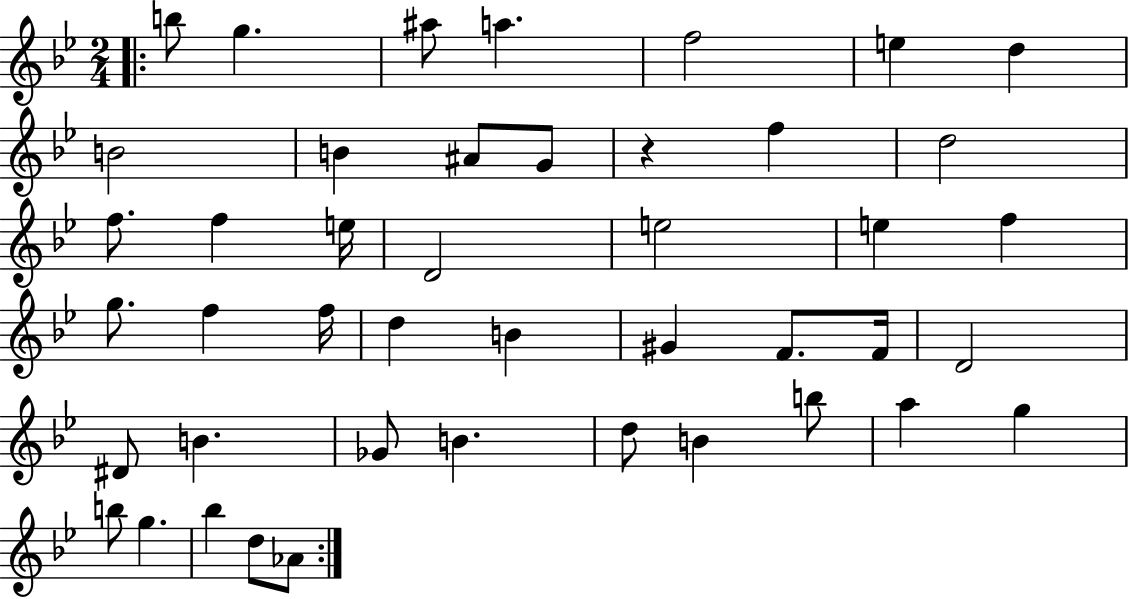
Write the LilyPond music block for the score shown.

{
  \clef treble
  \numericTimeSignature
  \time 2/4
  \key bes \major
  \repeat volta 2 { \bar ".|:" b''8 g''4. | ais''8 a''4. | f''2 | e''4 d''4 | \break b'2 | b'4 ais'8 g'8 | r4 f''4 | d''2 | \break f''8. f''4 e''16 | d'2 | e''2 | e''4 f''4 | \break g''8. f''4 f''16 | d''4 b'4 | gis'4 f'8. f'16 | d'2 | \break dis'8 b'4. | ges'8 b'4. | d''8 b'4 b''8 | a''4 g''4 | \break b''8 g''4. | bes''4 d''8 aes'8 | }
}